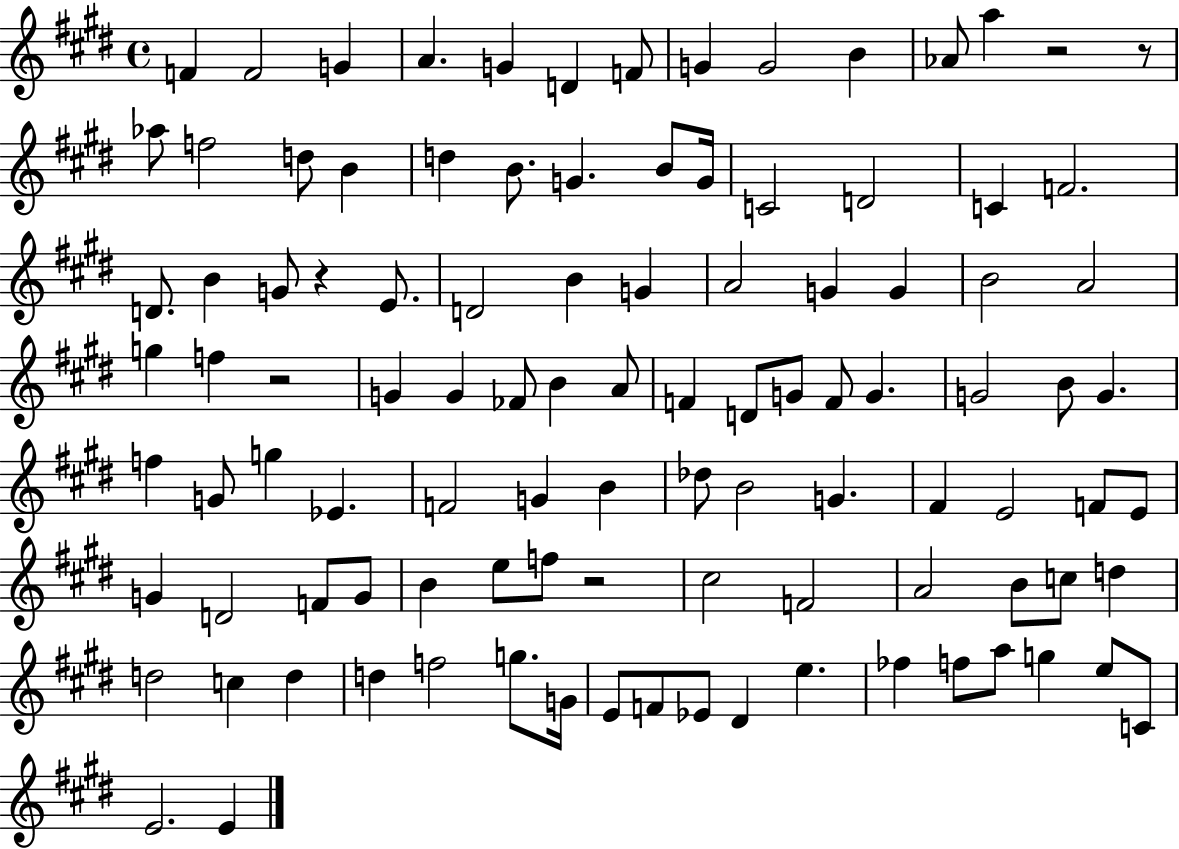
X:1
T:
M:C
L:1/8
K:E
=F2 =F4 =G2 | A3 =G2 =D2 =F | =G2 =G4 B2 | _A =a2 z4 z |
_a =f4 =d B2 | =d2 B3/2 =G3 B =G/2 | =C4 =D4 | =C2 =F6 |
=D3/2 B2 =G z2 E3/2 | =D4 B2 =G2 | A4 =G2 =G2 | B4 A4 |
=g2 =f2 z4 | =G2 =G2 _F B2 A | =F2 =D =G =F =G3 | =G4 B =G3 |
=f2 =G =g2 _E3 | =F4 =G2 B2 | _d B4 =G3 | F2 E4 =F E |
=G2 =D4 =F =G | B2 e =f z4 | c4 =F4 | A4 B =c =d2 |
=d4 =c2 =d2 | =d2 =f4 =g3/2 =G/2 | E =F _E D2 =e3 | _f2 =f a =g2 e =C |
E6 E2 |]